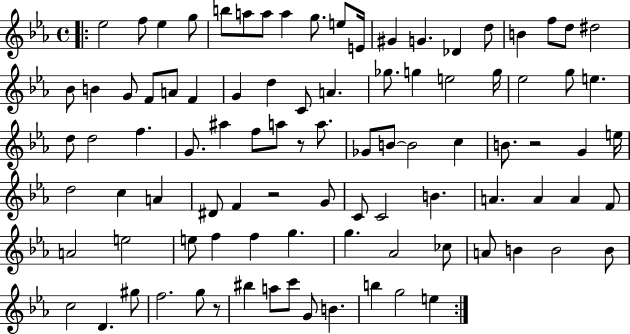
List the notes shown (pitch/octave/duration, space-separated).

Eb5/h F5/e Eb5/q G5/e B5/e A5/e A5/e A5/q G5/e. E5/e E4/s G#4/q G4/q. Db4/q D5/e B4/q F5/e D5/e D#5/h Bb4/e B4/q G4/e F4/e A4/e F4/q G4/q D5/q C4/e A4/q. Gb5/e. G5/q E5/h G5/s Eb5/h G5/e E5/q. D5/e D5/h F5/q. G4/e. A#5/q F5/e A5/e R/e A5/e. Gb4/e B4/e B4/h C5/q B4/e. R/h G4/q E5/s D5/h C5/q A4/q D#4/e F4/q R/h G4/e C4/e C4/h B4/q. A4/q. A4/q A4/q F4/e A4/h E5/h E5/e F5/q F5/q G5/q. G5/q. Ab4/h Cb5/e A4/e B4/q B4/h B4/e C5/h D4/q. G#5/e F5/h. G5/e R/e B#5/q A5/e C6/e G4/e B4/q. B5/q G5/h E5/q